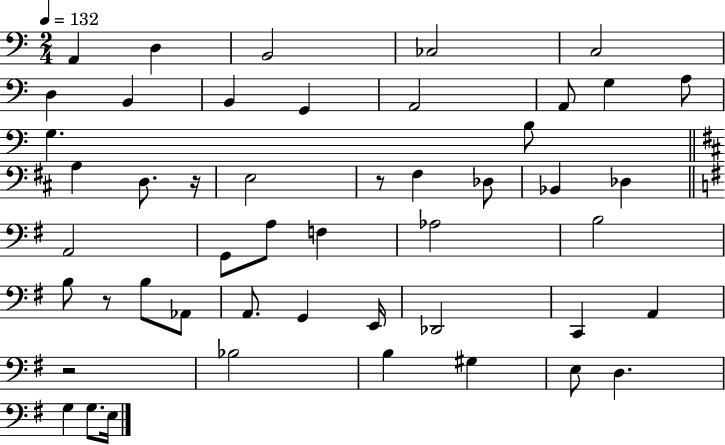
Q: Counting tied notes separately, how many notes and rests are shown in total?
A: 49